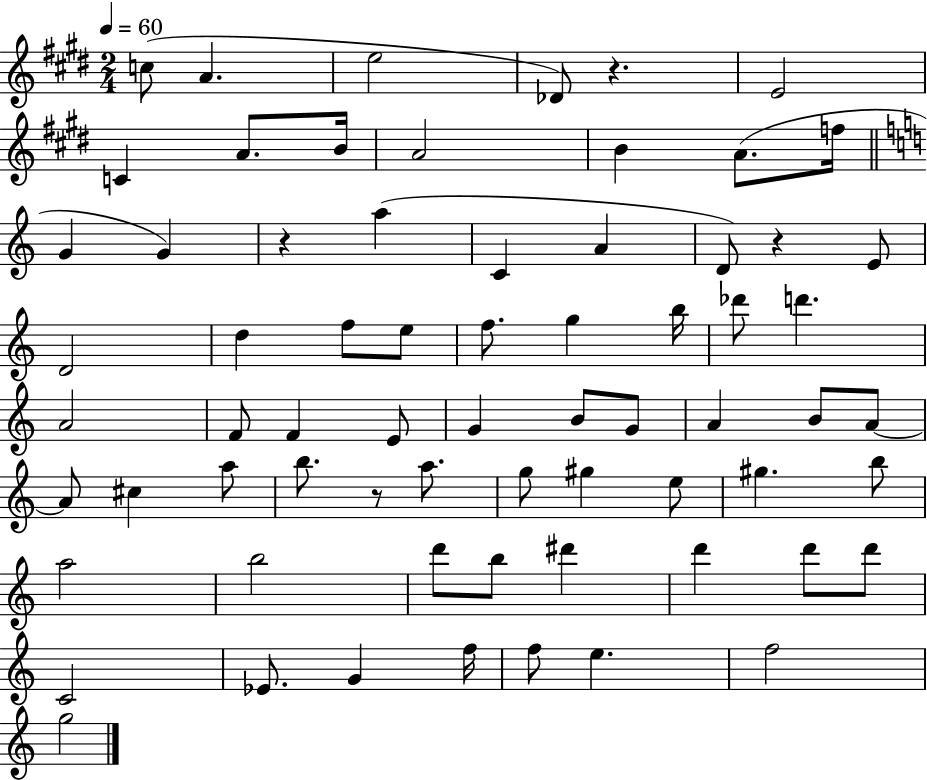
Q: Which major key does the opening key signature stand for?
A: E major